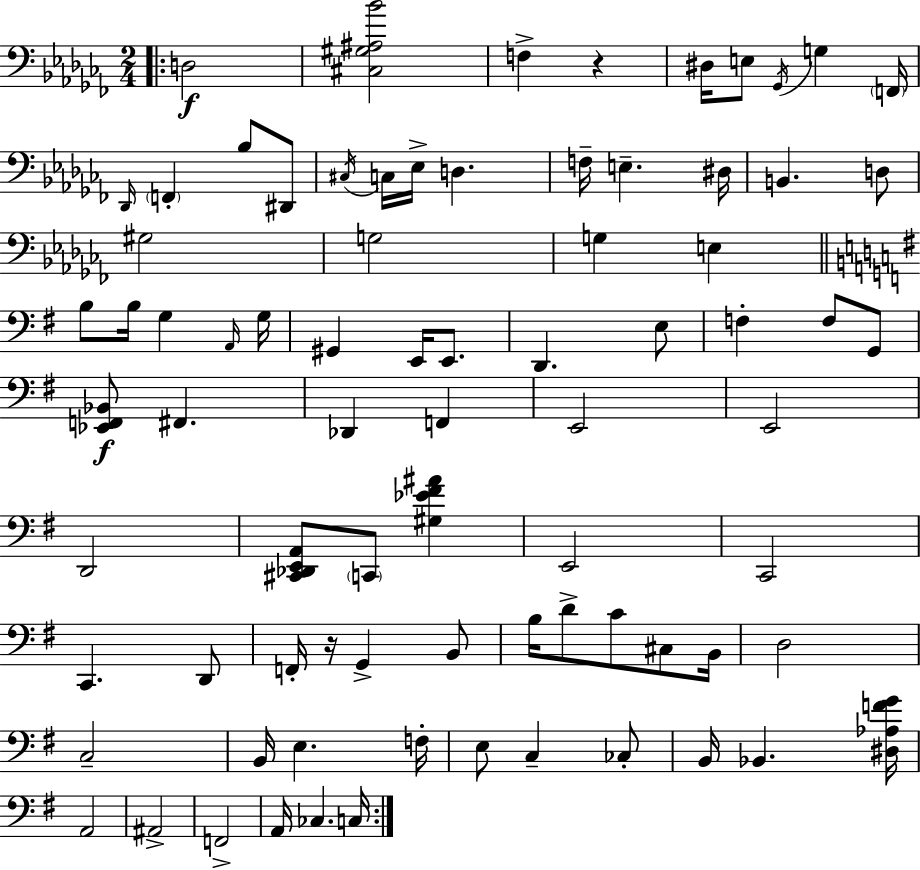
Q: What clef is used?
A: bass